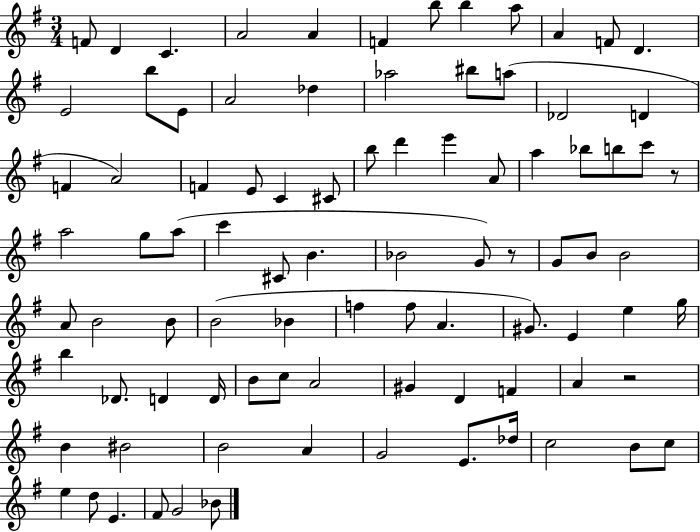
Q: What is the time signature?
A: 3/4